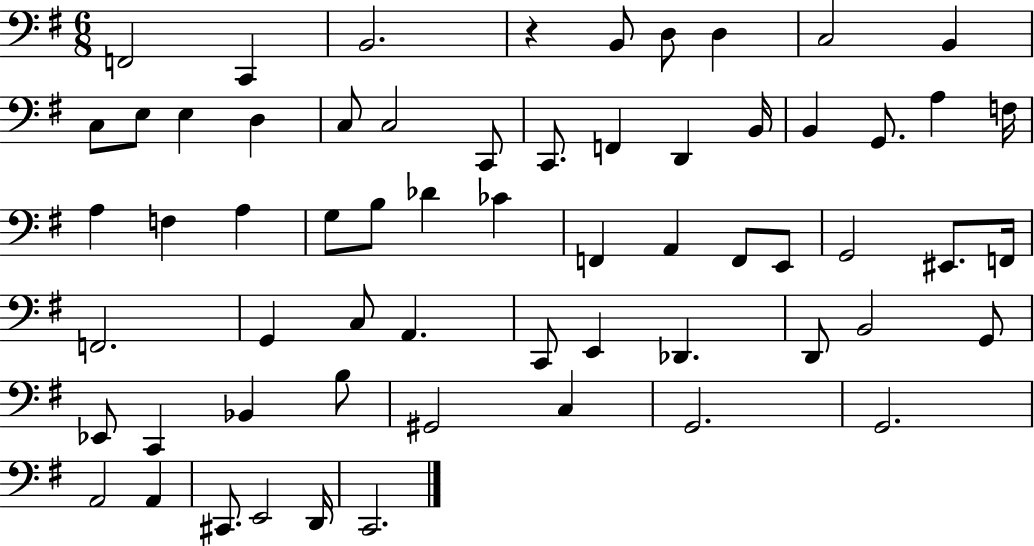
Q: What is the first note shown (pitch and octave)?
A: F2